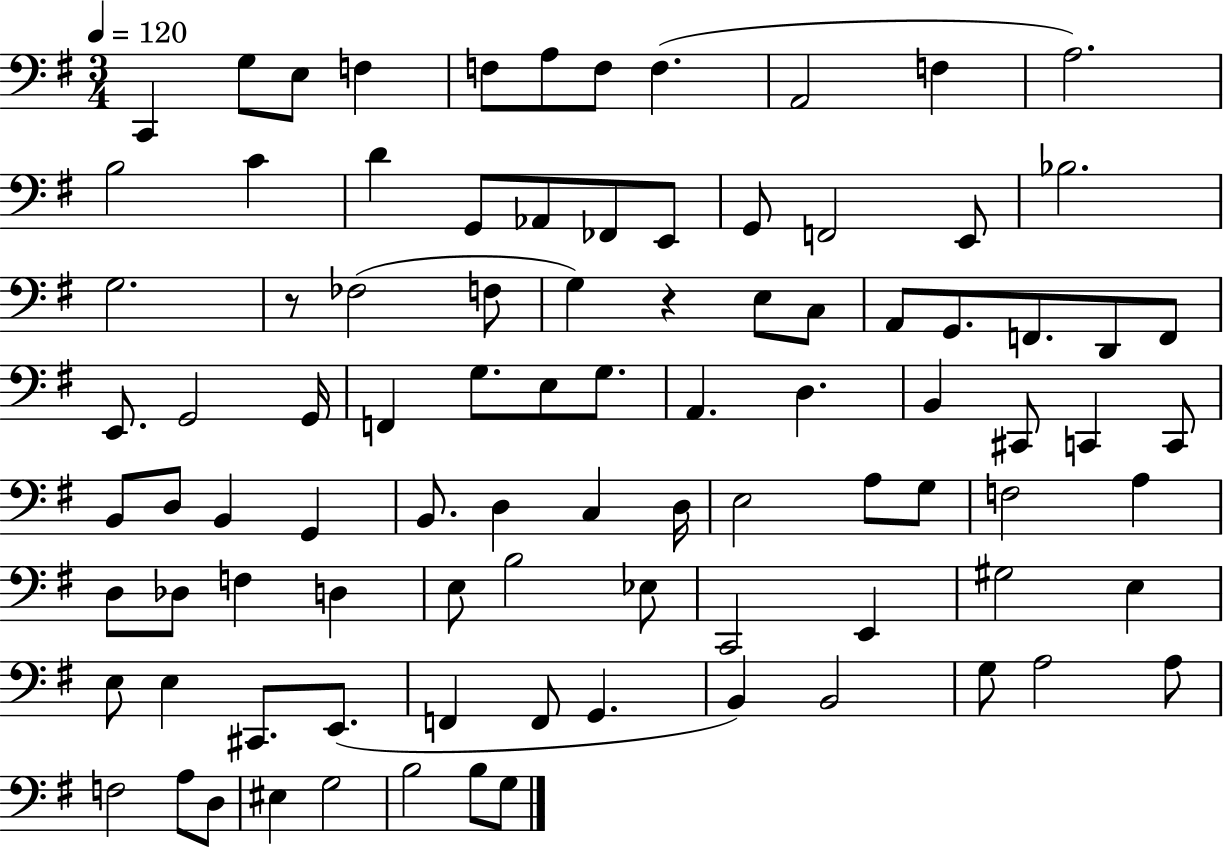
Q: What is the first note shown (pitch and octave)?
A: C2